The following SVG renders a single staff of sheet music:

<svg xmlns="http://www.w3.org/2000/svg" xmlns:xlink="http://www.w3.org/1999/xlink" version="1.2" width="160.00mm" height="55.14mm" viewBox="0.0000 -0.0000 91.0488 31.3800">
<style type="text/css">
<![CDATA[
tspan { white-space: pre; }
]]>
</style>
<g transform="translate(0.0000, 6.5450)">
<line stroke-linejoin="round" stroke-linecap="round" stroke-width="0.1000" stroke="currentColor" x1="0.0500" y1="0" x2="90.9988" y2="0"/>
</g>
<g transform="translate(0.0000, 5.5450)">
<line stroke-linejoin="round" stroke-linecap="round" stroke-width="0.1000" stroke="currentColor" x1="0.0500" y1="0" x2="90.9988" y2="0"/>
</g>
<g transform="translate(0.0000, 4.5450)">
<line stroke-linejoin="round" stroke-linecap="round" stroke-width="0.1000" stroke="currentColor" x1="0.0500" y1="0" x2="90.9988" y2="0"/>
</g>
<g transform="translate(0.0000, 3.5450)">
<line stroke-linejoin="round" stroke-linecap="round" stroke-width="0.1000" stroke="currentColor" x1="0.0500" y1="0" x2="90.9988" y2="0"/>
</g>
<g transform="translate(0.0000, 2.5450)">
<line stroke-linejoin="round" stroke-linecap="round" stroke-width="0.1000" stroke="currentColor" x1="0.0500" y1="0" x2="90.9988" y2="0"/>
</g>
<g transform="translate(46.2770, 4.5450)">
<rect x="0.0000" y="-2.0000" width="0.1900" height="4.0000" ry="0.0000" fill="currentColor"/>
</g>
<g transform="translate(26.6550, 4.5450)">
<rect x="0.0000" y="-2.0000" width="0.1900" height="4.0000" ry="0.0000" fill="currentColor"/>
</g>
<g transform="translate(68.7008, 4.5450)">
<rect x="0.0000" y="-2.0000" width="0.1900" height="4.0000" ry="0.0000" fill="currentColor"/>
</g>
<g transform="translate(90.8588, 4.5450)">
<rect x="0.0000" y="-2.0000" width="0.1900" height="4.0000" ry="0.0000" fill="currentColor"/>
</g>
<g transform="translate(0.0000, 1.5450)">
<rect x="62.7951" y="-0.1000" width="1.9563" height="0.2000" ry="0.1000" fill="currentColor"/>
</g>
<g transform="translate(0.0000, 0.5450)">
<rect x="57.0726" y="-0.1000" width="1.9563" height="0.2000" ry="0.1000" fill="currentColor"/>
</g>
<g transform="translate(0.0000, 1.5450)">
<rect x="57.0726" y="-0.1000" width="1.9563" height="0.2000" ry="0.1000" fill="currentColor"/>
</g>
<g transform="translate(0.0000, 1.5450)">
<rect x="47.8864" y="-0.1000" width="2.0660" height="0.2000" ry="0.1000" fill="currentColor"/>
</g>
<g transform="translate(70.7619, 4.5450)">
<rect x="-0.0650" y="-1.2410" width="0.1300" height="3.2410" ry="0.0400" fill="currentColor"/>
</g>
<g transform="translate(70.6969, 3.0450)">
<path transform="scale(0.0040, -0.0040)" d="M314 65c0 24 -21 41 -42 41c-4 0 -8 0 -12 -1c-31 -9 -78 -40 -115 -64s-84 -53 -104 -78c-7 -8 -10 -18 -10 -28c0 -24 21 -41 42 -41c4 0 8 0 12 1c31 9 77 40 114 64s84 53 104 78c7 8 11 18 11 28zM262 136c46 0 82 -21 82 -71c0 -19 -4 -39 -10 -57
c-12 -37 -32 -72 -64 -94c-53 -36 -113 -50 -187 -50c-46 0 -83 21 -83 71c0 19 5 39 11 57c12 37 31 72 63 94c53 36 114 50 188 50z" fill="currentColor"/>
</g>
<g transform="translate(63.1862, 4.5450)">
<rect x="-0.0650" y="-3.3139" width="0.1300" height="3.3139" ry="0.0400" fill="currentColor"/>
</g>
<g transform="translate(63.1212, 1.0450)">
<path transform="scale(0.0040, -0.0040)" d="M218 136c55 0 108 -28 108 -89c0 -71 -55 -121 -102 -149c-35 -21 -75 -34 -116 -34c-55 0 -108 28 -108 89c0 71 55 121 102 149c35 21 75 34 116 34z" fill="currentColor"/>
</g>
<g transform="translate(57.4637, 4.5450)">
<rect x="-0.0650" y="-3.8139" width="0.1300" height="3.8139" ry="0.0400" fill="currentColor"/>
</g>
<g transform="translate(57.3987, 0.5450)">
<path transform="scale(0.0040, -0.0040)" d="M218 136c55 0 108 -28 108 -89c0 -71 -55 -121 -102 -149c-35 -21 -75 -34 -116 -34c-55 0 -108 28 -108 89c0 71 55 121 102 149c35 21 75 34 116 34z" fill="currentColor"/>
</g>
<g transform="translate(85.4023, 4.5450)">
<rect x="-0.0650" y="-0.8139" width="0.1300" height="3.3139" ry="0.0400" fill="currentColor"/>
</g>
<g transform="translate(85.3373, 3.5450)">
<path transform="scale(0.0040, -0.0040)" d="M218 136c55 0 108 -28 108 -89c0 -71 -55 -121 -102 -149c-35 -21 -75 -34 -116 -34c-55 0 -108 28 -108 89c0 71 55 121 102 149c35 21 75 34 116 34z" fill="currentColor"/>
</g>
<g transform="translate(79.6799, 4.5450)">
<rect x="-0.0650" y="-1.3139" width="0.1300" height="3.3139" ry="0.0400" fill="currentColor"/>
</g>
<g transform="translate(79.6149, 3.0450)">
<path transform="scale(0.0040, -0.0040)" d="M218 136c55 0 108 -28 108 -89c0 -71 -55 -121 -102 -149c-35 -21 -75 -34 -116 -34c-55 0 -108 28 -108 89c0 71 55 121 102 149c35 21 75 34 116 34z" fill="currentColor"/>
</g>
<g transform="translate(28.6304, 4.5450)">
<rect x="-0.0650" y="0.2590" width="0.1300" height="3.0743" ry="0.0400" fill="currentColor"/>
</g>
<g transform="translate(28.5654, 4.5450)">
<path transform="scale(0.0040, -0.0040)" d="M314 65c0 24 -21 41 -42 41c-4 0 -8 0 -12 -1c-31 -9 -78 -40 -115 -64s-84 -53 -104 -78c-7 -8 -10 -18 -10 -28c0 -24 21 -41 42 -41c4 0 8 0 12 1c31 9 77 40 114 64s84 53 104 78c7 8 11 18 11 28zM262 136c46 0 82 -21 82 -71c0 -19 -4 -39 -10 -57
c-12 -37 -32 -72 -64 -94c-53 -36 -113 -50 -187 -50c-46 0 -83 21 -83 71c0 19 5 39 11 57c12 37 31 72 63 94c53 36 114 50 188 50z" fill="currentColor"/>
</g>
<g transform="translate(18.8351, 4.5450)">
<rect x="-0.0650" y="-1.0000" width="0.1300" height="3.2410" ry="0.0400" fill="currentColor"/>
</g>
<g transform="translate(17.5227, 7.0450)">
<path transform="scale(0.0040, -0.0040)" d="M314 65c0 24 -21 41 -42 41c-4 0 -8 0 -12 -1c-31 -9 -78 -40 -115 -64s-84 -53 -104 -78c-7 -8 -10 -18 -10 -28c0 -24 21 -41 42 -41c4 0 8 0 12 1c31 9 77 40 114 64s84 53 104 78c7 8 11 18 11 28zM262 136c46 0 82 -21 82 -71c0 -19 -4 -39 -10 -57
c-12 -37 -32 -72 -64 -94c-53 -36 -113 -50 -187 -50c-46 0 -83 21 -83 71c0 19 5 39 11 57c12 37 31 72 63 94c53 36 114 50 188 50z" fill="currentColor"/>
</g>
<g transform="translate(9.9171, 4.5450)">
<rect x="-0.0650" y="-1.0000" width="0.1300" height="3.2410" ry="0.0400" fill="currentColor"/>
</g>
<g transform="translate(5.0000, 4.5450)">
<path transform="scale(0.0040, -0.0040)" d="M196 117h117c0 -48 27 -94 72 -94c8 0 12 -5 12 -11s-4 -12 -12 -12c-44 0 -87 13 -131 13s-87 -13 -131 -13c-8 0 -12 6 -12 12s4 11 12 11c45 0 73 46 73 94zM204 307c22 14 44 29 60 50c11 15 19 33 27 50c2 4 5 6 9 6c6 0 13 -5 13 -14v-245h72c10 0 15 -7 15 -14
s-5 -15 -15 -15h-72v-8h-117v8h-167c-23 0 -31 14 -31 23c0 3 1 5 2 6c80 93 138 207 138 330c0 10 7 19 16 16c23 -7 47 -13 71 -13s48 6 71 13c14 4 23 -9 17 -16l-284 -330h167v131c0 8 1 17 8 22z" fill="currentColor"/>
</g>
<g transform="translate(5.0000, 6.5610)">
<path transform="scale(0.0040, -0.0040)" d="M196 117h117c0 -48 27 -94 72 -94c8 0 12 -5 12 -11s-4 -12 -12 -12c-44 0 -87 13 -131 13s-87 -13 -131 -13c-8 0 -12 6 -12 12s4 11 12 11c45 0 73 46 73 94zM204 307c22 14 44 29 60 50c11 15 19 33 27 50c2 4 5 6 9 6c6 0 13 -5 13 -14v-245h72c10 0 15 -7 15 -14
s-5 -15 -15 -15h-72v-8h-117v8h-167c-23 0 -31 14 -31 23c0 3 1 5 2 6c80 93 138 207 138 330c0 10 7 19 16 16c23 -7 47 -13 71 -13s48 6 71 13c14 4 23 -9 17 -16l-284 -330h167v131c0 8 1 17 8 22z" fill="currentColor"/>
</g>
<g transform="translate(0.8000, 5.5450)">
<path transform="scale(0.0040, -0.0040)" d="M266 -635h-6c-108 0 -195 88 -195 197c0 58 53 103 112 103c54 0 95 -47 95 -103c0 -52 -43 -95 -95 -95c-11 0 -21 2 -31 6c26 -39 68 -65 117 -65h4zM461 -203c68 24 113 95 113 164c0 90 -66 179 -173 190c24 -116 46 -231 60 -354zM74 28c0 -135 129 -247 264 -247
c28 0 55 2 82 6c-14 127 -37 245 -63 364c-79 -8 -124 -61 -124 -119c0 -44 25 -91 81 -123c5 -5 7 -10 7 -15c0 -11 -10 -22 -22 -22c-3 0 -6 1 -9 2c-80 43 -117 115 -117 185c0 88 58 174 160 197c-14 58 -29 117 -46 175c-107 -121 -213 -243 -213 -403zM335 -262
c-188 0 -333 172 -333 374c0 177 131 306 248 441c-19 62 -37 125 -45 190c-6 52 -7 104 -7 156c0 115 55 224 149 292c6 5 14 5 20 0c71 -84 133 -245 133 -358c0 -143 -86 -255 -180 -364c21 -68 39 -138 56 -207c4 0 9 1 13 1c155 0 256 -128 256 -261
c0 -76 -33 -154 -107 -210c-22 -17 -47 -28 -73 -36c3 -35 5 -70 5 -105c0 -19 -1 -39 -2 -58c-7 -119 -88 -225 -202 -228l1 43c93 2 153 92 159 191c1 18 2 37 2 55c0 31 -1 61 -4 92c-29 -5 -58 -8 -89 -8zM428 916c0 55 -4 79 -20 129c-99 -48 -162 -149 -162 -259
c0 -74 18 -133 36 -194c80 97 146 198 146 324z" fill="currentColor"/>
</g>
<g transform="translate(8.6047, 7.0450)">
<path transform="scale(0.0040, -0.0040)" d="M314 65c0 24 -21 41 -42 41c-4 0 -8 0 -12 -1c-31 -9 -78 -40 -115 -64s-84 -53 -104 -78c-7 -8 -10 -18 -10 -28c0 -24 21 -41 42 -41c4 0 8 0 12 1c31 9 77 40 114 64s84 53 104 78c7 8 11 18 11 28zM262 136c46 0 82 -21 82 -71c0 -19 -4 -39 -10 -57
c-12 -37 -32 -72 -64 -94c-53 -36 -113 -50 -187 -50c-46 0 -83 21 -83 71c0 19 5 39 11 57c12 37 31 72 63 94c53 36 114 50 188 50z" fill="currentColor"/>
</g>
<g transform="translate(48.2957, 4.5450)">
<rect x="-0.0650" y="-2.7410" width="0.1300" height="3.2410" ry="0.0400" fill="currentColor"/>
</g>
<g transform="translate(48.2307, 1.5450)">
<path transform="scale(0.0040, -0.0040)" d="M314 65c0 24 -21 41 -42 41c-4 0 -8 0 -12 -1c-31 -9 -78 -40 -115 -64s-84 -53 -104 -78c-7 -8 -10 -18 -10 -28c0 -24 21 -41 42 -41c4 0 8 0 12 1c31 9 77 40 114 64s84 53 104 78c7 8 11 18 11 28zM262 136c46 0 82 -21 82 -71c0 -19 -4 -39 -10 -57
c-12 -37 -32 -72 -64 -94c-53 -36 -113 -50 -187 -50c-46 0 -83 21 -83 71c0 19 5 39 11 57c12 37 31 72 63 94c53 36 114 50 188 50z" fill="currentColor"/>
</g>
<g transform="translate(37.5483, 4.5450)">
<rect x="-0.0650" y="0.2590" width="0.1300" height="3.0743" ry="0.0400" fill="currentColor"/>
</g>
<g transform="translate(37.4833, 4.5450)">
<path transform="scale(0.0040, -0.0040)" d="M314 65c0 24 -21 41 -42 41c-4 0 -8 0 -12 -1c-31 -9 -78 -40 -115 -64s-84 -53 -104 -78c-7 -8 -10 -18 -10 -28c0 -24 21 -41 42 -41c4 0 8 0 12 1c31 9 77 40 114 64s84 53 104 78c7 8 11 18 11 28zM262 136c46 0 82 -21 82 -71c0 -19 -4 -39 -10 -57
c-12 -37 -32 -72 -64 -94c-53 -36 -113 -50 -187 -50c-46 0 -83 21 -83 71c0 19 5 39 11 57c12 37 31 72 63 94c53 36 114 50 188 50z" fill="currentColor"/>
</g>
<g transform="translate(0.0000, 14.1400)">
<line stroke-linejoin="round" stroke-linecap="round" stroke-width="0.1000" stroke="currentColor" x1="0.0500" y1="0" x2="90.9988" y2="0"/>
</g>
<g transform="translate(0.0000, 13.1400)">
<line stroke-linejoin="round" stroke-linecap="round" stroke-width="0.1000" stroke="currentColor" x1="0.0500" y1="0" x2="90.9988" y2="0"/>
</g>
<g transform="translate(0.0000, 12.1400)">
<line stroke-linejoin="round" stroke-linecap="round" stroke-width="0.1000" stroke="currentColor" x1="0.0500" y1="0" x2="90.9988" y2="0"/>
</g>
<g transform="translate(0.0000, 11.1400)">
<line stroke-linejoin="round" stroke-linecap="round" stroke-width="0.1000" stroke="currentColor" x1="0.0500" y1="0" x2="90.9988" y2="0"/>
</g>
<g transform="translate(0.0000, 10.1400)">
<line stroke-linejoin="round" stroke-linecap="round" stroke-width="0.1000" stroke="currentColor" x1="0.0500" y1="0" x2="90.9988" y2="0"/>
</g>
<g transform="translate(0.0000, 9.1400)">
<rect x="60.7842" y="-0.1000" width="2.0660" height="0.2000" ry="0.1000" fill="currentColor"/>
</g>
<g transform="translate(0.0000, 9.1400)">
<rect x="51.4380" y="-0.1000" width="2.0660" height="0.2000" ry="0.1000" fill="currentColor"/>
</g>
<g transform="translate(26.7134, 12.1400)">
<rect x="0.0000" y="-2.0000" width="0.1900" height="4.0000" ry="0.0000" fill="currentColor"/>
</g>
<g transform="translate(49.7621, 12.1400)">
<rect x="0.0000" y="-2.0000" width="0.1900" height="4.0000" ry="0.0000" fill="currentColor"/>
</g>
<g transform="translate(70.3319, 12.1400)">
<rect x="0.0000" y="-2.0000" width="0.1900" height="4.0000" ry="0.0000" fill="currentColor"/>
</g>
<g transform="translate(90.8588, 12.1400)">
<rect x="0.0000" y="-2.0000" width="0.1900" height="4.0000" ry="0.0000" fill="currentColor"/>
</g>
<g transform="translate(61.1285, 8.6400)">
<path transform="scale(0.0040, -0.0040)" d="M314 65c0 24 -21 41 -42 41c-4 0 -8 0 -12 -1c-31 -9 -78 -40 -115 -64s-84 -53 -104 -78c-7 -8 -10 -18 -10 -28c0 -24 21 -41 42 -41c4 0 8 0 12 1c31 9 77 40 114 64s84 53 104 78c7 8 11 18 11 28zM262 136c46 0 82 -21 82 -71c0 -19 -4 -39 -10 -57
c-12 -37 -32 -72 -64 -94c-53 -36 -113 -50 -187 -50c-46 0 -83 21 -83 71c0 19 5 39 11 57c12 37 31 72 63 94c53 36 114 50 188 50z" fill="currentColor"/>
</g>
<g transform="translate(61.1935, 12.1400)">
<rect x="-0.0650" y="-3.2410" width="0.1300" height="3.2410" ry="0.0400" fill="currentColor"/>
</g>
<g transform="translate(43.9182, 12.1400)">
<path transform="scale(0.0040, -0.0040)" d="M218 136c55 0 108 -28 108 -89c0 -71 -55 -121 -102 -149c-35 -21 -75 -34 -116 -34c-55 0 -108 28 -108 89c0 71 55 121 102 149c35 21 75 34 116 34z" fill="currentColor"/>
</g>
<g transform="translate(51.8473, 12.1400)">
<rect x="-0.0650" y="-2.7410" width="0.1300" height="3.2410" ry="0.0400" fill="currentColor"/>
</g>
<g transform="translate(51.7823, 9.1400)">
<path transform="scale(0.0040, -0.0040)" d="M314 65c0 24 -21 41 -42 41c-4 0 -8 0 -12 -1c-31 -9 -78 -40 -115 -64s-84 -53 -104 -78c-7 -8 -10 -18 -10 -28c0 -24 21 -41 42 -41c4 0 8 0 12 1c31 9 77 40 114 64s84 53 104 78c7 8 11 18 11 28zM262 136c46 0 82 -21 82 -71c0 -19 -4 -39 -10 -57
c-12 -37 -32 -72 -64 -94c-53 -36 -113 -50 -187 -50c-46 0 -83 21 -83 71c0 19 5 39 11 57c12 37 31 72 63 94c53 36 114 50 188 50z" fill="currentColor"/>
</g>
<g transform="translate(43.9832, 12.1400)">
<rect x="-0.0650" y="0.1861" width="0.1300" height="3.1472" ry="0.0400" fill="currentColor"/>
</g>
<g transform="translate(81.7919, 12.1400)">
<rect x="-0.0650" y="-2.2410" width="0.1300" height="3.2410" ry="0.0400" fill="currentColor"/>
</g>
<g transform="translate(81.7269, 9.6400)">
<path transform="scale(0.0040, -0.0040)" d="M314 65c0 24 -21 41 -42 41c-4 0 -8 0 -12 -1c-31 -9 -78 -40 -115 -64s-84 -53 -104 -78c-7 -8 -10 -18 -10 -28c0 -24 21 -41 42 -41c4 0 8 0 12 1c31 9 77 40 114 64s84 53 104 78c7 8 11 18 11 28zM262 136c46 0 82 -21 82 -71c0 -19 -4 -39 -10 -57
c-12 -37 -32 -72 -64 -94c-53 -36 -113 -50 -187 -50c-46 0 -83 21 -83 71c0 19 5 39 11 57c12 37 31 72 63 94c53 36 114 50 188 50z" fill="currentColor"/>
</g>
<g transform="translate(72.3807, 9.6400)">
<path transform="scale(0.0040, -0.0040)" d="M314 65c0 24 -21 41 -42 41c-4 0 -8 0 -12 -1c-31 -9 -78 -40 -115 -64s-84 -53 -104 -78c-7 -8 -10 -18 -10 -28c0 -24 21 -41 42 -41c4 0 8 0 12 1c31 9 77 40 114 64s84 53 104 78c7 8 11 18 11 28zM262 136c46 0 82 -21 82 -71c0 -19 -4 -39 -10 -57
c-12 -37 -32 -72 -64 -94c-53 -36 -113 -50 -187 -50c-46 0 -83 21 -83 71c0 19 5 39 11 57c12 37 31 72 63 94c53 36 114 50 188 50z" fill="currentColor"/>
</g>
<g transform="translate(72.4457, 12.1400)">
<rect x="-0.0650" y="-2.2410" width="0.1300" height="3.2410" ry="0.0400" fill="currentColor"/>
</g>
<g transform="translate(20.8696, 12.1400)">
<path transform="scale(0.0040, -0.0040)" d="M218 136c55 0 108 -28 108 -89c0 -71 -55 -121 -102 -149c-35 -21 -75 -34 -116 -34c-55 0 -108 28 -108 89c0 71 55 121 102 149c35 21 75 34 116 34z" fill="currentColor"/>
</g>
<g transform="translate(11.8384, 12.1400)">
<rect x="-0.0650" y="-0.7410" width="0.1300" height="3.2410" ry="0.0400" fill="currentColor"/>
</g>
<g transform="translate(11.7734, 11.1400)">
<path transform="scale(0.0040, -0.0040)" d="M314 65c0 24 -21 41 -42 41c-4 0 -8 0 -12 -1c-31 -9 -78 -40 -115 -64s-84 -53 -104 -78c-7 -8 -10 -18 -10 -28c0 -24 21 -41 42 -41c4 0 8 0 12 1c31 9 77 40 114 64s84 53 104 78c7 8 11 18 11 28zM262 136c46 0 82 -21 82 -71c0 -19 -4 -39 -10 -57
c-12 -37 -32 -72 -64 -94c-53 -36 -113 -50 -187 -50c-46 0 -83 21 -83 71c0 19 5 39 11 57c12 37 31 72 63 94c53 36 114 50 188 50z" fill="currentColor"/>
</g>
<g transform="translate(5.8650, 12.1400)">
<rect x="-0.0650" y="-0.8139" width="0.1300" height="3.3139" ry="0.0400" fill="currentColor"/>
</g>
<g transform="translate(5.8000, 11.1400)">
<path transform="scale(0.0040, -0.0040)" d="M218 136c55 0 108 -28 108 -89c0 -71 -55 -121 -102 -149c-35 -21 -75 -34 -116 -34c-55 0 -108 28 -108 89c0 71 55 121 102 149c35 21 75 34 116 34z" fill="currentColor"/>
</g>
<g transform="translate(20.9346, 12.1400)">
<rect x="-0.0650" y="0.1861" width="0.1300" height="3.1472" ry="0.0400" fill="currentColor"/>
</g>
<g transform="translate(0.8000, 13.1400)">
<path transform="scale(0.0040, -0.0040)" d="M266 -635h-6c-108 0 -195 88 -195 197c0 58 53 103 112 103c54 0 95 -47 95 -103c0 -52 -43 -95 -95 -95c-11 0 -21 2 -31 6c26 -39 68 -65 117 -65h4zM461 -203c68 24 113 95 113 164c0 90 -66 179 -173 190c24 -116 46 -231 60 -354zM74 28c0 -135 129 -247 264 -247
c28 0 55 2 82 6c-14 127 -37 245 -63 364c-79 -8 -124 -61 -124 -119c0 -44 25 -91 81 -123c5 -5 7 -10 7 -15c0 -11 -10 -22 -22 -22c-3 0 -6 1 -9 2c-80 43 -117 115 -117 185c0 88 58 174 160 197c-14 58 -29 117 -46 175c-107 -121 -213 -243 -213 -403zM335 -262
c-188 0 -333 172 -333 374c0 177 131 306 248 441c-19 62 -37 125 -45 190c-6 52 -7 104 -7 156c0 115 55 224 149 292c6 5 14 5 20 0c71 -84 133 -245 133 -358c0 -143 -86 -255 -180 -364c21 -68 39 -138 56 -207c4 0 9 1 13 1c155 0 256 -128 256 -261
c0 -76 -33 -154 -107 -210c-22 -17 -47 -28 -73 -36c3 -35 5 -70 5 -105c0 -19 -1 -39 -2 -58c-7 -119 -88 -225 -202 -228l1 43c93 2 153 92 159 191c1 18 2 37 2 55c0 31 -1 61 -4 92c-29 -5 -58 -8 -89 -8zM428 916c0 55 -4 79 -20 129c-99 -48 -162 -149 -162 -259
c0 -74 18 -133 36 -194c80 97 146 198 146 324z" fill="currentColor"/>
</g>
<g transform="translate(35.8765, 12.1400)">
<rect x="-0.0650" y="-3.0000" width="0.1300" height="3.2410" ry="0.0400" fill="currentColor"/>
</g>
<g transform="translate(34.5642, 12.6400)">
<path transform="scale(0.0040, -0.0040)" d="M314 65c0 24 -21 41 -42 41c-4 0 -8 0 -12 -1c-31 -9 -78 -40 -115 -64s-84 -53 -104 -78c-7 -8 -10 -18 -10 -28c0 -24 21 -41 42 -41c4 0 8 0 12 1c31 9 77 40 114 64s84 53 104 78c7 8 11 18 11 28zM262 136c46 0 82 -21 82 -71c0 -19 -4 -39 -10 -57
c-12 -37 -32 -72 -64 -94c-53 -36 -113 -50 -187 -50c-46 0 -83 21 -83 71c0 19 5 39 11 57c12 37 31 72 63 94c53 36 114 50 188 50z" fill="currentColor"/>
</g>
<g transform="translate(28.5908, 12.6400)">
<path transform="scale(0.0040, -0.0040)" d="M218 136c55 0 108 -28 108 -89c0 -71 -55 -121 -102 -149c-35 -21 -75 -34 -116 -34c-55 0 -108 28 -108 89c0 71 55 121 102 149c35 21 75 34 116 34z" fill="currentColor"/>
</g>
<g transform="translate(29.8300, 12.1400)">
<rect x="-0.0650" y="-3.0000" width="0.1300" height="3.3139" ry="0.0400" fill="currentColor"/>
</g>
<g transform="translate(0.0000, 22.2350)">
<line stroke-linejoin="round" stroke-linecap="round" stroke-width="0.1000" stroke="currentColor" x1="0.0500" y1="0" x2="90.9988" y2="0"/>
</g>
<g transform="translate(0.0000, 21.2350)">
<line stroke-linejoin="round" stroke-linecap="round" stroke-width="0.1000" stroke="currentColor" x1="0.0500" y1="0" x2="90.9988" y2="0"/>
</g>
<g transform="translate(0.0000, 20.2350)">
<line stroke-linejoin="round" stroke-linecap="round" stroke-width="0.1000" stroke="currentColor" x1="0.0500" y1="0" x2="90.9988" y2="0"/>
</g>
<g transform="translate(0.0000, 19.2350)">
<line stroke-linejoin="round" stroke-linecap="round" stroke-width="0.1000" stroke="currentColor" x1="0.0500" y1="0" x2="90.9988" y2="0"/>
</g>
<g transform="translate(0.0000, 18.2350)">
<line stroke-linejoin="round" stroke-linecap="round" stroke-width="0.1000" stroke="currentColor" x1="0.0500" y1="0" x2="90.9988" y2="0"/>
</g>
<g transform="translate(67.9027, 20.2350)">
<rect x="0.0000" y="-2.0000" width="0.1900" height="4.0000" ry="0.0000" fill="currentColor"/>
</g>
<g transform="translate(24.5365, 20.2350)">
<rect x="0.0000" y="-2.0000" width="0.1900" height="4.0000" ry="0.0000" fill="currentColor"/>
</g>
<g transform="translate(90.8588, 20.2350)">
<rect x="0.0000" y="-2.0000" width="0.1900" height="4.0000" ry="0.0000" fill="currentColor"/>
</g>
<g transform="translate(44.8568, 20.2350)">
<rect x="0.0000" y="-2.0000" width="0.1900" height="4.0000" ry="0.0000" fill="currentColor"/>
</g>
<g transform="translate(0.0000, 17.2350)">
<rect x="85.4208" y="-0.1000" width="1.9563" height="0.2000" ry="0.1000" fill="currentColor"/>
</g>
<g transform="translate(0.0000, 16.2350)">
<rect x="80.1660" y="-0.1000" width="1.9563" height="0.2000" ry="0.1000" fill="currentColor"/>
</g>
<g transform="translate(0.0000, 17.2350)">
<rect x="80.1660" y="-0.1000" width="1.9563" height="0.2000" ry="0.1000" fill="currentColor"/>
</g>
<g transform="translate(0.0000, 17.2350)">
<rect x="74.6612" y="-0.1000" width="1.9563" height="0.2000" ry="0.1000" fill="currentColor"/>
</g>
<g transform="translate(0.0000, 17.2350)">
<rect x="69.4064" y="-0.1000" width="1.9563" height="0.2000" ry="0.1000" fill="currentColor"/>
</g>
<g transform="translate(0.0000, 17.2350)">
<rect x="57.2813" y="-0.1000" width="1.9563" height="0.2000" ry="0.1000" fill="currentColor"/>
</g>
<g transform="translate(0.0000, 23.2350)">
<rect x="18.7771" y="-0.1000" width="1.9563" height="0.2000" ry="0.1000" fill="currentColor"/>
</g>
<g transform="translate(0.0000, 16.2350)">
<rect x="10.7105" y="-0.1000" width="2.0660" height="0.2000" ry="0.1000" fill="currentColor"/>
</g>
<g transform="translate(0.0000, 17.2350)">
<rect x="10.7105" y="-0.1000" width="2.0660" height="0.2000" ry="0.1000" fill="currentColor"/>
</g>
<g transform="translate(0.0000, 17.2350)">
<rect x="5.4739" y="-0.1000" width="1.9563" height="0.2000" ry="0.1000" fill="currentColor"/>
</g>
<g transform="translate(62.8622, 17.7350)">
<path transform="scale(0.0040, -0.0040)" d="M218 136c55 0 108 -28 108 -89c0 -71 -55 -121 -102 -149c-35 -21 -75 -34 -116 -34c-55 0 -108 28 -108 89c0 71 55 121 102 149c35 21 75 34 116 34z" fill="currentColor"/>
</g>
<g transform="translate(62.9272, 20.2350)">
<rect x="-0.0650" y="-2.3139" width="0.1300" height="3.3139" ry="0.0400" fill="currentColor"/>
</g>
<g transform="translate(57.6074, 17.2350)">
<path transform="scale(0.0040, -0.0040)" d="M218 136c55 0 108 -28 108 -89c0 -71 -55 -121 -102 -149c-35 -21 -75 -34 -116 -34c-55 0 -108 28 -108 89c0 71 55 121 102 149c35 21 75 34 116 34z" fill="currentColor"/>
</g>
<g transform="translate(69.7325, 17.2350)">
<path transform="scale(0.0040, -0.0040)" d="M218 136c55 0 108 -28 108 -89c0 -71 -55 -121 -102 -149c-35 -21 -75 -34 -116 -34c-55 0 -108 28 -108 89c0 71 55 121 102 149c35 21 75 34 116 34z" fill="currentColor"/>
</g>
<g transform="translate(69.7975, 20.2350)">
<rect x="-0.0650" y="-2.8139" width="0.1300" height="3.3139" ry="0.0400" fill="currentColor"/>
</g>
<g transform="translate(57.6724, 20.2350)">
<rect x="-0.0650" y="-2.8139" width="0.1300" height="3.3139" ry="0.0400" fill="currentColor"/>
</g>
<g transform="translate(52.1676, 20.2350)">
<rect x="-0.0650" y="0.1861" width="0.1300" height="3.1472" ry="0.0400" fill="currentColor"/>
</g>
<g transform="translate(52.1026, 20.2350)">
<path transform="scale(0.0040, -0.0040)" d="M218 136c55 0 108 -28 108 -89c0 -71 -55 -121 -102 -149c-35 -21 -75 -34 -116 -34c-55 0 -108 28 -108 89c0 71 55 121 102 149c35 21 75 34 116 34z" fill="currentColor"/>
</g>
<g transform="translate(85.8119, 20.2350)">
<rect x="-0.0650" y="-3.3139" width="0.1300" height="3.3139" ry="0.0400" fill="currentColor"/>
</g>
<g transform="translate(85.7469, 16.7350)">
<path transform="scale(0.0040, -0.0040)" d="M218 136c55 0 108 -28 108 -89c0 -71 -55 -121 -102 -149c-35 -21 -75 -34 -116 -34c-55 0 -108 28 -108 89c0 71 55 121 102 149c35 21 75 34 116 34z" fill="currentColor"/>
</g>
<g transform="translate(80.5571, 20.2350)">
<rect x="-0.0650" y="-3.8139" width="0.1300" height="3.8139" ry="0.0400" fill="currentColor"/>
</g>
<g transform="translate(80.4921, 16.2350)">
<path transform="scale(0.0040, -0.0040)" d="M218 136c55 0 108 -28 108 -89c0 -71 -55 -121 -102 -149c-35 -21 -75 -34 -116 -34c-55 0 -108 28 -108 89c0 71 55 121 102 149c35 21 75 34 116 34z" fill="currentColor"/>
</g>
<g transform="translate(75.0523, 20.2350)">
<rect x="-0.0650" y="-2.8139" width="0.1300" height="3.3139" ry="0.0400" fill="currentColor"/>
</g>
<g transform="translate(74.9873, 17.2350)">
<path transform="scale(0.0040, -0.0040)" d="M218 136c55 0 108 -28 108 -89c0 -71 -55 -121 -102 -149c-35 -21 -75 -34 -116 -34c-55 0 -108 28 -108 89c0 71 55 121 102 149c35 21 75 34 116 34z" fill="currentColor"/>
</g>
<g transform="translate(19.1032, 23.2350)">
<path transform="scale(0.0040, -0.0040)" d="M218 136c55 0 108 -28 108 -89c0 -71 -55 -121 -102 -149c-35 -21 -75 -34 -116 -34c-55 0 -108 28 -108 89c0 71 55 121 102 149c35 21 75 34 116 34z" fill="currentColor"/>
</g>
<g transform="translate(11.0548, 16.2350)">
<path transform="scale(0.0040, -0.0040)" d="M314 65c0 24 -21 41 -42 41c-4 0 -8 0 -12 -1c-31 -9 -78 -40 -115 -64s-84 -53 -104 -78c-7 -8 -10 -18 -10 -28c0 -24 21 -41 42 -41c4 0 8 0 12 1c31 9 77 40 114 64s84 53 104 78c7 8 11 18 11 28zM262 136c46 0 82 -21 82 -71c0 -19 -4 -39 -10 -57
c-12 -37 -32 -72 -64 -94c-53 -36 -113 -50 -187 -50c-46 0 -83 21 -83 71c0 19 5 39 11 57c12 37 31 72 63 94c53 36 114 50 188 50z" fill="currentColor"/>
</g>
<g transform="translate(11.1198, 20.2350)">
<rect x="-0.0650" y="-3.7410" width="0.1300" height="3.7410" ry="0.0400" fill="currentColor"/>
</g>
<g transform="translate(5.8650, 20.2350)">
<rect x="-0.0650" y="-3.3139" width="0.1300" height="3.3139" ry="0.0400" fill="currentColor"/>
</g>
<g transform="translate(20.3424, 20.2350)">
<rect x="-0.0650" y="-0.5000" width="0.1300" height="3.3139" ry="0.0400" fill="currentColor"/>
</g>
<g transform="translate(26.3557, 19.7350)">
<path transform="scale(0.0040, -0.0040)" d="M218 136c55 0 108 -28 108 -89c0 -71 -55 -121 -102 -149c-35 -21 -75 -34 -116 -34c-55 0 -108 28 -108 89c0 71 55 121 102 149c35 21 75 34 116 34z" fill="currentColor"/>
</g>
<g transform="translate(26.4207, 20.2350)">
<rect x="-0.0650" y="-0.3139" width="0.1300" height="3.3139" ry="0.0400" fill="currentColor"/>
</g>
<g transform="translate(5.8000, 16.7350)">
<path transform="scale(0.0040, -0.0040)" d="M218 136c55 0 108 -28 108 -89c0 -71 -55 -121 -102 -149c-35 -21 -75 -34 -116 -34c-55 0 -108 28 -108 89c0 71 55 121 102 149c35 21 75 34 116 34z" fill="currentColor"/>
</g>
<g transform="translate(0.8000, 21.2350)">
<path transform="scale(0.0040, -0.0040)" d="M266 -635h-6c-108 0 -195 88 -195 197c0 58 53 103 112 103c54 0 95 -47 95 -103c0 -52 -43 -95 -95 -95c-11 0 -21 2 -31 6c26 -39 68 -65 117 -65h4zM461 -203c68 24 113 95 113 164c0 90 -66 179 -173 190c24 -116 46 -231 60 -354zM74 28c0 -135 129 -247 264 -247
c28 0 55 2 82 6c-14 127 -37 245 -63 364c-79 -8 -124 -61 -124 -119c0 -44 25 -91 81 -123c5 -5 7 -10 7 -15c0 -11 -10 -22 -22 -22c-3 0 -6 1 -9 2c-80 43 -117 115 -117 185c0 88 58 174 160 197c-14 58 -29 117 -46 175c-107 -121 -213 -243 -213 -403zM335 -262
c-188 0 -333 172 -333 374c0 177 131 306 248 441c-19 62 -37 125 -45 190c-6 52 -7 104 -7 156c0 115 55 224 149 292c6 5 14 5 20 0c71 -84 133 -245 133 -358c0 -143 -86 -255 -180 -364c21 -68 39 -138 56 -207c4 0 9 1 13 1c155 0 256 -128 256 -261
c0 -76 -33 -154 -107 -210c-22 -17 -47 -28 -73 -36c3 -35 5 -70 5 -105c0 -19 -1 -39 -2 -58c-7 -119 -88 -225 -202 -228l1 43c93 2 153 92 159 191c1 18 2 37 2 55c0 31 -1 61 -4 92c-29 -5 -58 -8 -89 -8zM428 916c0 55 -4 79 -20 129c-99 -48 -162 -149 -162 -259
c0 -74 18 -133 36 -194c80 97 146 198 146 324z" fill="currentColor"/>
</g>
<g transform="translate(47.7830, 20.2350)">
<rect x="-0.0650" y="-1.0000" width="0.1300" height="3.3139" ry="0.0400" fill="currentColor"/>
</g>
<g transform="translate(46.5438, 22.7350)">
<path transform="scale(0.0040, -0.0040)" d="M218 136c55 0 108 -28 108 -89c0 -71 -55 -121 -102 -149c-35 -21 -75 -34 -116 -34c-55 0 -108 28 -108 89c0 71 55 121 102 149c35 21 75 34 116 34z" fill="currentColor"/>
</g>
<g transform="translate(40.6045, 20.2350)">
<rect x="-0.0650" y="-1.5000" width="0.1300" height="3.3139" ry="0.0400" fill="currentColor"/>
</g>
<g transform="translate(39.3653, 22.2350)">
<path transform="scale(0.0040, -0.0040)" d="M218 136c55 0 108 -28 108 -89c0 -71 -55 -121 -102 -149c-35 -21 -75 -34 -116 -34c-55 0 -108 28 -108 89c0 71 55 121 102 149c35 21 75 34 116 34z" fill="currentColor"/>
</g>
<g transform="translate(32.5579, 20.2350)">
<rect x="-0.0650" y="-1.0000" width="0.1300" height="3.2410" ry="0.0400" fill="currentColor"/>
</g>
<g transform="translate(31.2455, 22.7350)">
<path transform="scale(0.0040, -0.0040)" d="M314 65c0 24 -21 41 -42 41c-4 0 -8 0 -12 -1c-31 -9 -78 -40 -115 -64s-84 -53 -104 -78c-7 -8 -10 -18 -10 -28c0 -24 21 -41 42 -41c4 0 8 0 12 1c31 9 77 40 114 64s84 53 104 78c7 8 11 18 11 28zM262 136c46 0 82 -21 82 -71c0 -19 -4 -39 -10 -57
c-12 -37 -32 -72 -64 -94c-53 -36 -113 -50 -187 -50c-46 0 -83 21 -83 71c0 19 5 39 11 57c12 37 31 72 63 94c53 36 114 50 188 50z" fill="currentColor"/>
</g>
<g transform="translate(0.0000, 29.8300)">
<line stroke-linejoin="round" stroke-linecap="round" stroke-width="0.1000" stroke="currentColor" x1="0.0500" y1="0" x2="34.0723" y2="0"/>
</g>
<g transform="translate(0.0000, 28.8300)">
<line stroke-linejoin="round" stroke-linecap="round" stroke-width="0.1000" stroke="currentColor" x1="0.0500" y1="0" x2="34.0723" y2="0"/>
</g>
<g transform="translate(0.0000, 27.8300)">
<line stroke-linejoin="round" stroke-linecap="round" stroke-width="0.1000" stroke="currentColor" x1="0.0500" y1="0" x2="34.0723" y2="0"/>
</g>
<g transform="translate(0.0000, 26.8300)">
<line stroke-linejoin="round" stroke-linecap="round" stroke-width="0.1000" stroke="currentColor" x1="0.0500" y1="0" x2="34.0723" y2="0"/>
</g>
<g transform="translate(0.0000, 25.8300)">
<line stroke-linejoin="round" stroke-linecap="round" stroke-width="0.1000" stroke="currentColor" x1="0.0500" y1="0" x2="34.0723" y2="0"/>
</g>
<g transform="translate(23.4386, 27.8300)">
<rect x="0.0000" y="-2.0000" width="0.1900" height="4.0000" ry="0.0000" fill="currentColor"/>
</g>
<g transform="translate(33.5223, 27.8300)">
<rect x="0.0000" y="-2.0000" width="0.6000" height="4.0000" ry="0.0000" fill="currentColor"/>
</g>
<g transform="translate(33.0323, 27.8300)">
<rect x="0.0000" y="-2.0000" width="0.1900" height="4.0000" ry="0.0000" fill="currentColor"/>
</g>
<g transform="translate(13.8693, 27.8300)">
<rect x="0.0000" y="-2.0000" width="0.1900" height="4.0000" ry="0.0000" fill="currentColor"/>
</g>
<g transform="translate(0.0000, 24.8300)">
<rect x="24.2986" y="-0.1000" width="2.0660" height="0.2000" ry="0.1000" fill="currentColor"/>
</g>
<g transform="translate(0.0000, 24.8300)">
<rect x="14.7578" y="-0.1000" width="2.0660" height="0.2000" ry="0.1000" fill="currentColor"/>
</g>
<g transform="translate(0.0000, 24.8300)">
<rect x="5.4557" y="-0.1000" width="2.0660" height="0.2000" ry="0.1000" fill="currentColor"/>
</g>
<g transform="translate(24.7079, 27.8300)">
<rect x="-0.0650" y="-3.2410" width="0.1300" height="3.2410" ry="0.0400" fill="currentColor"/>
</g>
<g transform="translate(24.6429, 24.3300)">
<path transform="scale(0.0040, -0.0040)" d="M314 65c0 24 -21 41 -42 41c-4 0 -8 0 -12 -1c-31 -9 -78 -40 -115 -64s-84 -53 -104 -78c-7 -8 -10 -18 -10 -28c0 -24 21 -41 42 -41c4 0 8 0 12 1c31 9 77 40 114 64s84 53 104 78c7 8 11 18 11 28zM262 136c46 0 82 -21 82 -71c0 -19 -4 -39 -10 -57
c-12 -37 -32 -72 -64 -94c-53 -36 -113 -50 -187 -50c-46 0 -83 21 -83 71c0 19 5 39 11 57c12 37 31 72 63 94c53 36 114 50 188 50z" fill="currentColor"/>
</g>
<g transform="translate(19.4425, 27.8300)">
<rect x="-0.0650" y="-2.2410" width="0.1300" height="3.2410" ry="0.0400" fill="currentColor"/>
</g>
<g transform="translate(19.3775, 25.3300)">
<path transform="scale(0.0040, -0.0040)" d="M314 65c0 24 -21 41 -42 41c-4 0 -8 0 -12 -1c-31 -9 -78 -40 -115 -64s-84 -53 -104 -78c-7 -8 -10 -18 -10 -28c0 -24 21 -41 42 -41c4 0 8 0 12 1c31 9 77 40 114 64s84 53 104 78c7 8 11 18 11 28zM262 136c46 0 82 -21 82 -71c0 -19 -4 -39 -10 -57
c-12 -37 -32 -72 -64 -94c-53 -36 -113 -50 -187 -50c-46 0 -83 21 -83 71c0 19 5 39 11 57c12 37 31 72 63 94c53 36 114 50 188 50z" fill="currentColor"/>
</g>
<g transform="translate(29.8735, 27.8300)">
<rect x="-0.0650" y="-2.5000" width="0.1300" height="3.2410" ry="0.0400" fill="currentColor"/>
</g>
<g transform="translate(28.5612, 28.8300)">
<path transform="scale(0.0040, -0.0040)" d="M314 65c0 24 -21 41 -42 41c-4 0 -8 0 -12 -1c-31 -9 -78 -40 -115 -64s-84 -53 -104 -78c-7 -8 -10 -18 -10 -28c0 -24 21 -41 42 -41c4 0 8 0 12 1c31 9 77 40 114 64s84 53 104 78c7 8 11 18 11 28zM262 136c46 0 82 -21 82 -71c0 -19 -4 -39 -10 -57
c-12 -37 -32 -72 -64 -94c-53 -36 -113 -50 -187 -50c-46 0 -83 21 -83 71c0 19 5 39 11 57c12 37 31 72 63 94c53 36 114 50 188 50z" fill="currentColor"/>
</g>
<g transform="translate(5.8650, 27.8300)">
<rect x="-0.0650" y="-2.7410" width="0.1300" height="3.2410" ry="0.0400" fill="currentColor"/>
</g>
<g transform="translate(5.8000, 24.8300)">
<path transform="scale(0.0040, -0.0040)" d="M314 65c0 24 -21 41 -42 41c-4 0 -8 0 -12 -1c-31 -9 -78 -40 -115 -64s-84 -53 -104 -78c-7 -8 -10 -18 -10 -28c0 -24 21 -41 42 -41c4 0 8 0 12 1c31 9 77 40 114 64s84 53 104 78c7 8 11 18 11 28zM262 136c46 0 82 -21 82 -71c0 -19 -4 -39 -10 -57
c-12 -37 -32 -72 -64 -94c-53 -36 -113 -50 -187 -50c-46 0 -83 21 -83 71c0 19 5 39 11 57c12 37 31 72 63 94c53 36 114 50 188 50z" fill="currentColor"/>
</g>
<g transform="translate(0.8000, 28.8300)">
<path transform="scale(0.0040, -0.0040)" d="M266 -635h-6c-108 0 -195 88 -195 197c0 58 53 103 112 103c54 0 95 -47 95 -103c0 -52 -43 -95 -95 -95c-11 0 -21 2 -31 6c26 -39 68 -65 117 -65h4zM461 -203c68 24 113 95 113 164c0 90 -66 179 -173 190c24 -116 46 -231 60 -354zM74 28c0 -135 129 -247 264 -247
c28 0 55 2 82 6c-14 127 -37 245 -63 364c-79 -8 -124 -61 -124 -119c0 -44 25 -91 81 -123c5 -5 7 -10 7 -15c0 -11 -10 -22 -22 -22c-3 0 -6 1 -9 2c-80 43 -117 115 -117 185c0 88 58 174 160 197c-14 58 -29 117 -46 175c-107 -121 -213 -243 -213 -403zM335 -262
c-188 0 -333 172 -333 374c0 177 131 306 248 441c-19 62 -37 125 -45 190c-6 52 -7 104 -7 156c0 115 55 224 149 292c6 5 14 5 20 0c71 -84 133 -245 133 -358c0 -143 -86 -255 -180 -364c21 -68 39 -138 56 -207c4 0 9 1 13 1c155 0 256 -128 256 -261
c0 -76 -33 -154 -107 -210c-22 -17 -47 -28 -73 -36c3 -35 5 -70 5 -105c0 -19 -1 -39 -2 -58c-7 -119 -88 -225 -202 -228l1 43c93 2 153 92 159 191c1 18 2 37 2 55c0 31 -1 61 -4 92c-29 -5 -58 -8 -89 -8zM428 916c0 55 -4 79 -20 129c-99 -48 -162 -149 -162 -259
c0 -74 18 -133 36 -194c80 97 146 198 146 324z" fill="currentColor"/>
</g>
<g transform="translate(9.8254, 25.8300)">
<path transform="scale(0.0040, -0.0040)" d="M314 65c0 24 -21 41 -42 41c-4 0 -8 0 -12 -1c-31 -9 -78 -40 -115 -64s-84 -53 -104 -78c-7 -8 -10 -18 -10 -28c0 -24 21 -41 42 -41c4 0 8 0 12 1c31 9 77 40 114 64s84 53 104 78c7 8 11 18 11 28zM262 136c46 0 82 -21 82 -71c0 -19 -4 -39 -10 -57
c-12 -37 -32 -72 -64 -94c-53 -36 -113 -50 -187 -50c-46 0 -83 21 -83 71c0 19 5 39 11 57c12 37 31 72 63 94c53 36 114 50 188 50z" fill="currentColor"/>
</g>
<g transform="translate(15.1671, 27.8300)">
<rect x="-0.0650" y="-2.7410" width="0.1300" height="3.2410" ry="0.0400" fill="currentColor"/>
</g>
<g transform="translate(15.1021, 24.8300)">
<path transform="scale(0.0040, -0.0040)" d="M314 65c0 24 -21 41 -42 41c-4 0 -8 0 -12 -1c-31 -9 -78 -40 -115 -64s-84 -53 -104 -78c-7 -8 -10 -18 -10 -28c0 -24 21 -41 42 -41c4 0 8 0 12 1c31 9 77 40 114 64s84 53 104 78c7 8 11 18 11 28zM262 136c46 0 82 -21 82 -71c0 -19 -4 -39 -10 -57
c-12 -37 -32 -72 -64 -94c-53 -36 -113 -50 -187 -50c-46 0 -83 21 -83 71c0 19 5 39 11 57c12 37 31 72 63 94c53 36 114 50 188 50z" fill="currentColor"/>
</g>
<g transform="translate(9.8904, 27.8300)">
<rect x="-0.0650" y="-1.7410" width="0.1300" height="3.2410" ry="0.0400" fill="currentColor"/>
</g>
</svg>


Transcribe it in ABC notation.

X:1
T:
M:4/4
L:1/8
K:C
D4 D4 | B4 B4 | a4 c'2 b2 | e4 e2 d2 |
d2 d4 B2 | A2 A4 B2 | a4 b4 | g4 g4 |
b2 c'4 C2 | c2 D4 E2 | D2 B2 a2 g2 | a2 a2 c'2 b2 |
a4 f4 | a4 g4 | b4 G4 |]